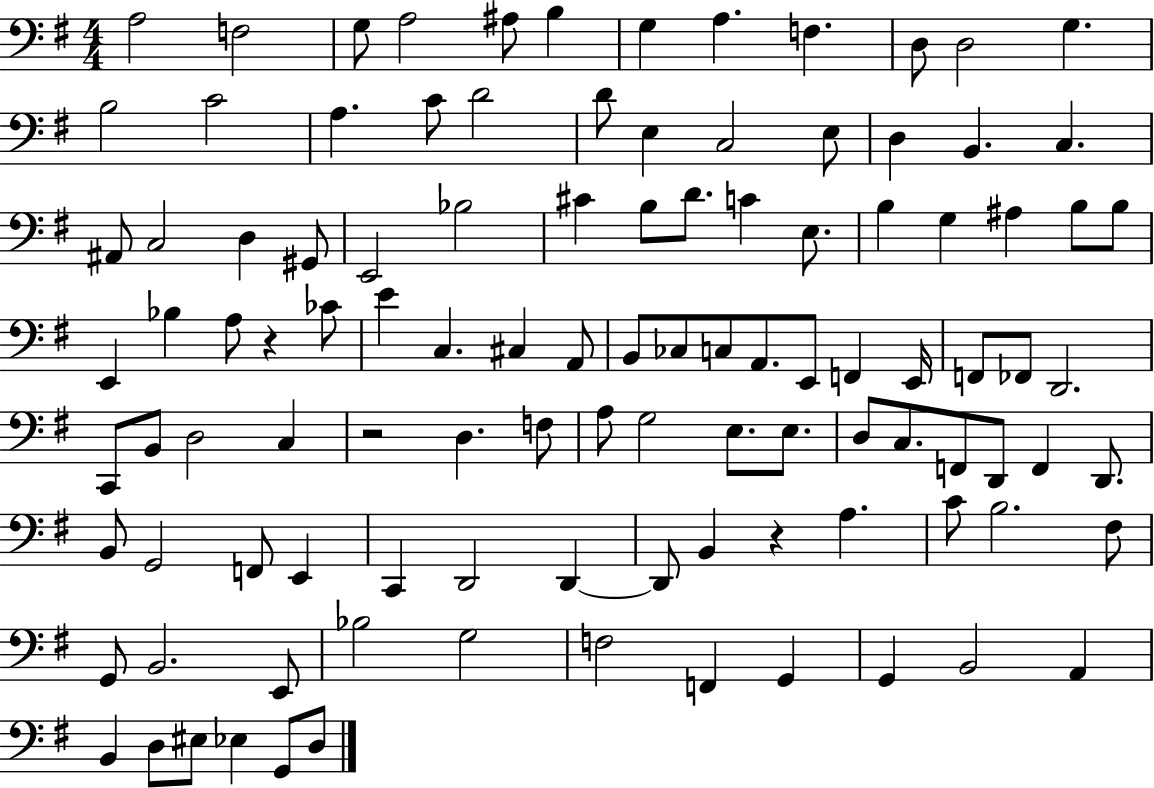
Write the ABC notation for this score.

X:1
T:
M:4/4
L:1/8
K:G clef=bass
A,4 =F,4 | G, A,4 ^A, B,2 | G,2 A,3 =F,3 | D, D,4 G,3 |
B,4 C4 | A,3 C D4 | D E,2 C,4 E, | D,2 B,,3 C,3 |
^A,, C,4 D,2 ^G,, | E,,4 _B,4 | ^C2 B, D3/2 =C2 E,3/2 | B,2 G,2 ^A,2 B, B, |
E,,2 _B,2 A, z2 _C | E2 C,3 ^C,2 A,, | B,, _C, =C, A,,3/2 E,, =F,,2 E,,/2 | =F,, _F,, D,,6 |
C,, B,, D,4 C,2 | z4 D,3 =F, | A, G,4 E,3/2 E,3/2 | D, C,3/2 =F,, D,, =F,,2 D,,3/2 |
B,, G,,4 =F,, E,,2 | C,,2 D,,4 D,,2- | D,, B,,2 z2 A,3 | C B,6 F, |
G,, B,,6 E,, | _B,4 G,4 | =F,4 =F,,2 G,,2 | G,,2 B,,4 A,,2 |
B,,2 D, ^E, _E,2 G,, D, |]